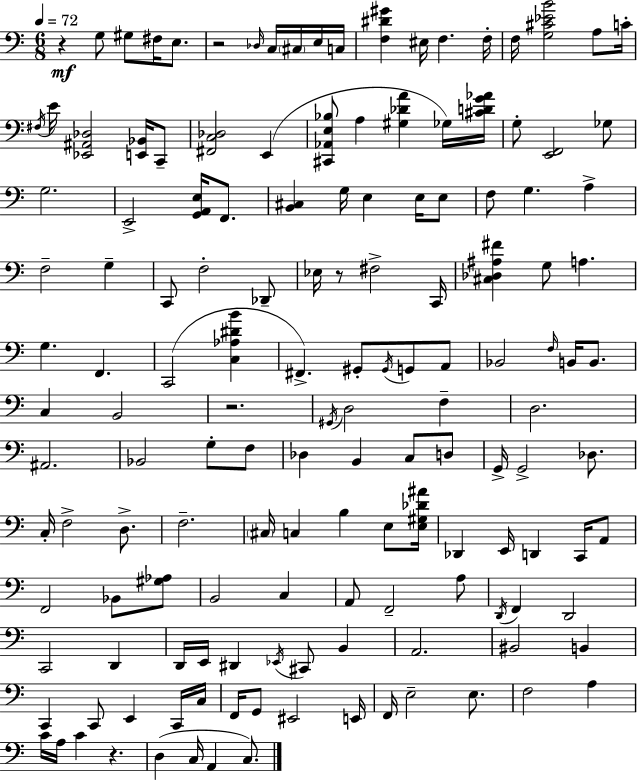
R/q G3/e G#3/e F#3/s E3/e. R/h {Db3/s} C3/s C#3/s E3/s C3/s [F3,D#4,G#4]/q E#3/s F3/q. F3/s F3/s [G3,C#4,Eb4,B4]/h A3/e C4/s {F#3/s} E4/s [Eb2,A#2,Db3]/h [E2,Bb2]/s C2/e [F#2,C3,Db3]/h E2/q [C#2,Ab2,E3,Bb3]/e A3/q [G#3,Db4,A4]/q Gb3/s [C#4,D4,G4,Ab4]/s G3/e [E2,F2]/h Gb3/e G3/h. E2/h [G2,A2,E3]/s F2/e. [B2,C#3]/q G3/s E3/q E3/s E3/e F3/e G3/q. A3/q F3/h G3/q C2/e F3/h Db2/e Eb3/s R/e F#3/h C2/s [C#3,Db3,A#3,F#4]/q G3/e A3/q. G3/q. F2/q. C2/h [C3,Ab3,D#4,B4]/q F#2/q. G#2/e {G#2/s} G2/e A2/e Bb2/h {F3/s} B2/s B2/e. C3/q B2/h R/h. {G#2/s} D3/h F3/q D3/h. A#2/h. Bb2/h G3/e F3/e Db3/q B2/q C3/e D3/e G2/s G2/h Db3/e. C3/s F3/h D3/e. F3/h. C#3/s C3/q B3/q E3/e [E3,G#3,Db4,A#4]/s Db2/q E2/s D2/q C2/s A2/e F2/h Bb2/e [G#3,Ab3]/e B2/h C3/q A2/e F2/h A3/e {D2/s} F2/q D2/h C2/h D2/q D2/s E2/s D#2/q {Eb2/s} C#2/e B2/q A2/h. B#2/h B2/q C2/q C2/e E2/q C2/s C3/s F2/s G2/e E#2/h E2/s F2/s E3/h E3/e. F3/h A3/q C4/s A3/s C4/q R/q. D3/q C3/s A2/q C3/e.